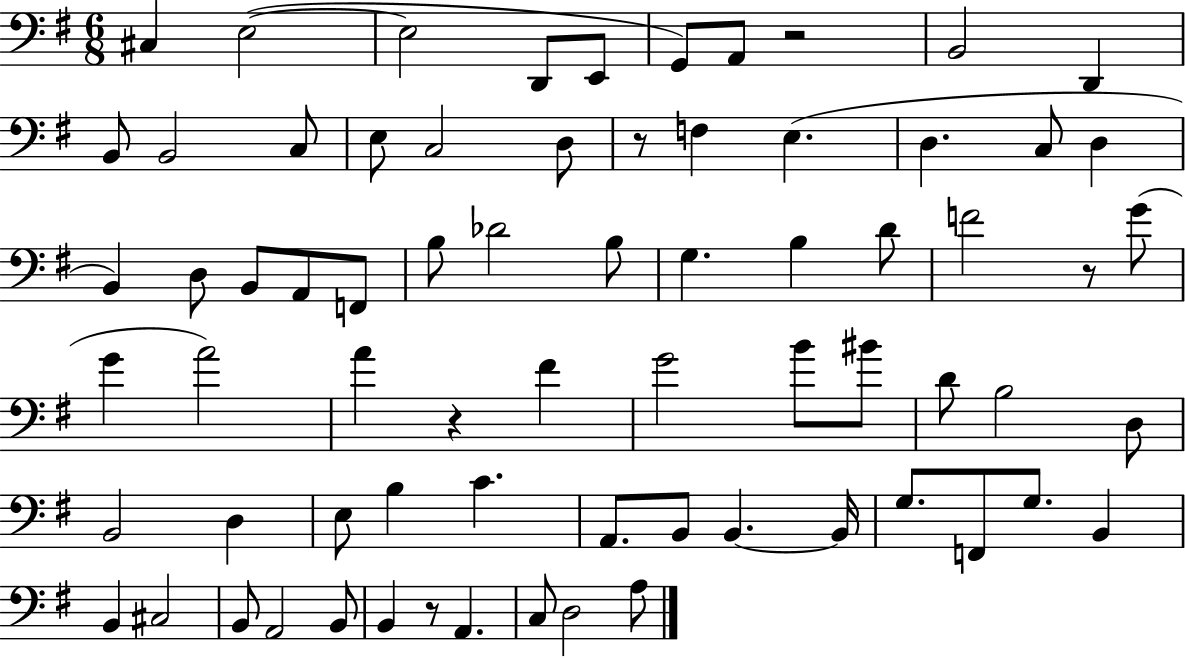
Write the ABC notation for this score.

X:1
T:
M:6/8
L:1/8
K:G clef=bass
^C,2 (E,4- | E,4 D,, E,, | G,,) A,, z4 | B,,4 D,,2 |
B,, B,,4 C, | E, C,4 D, | z =F,2 (E,3 | D,3 C, D,2 |
B,,2) D, B,, A,, =F,, | B, _D4 B, | G,3 B,2 D | =F4 z (G |
G2 A4) | A2 z2 F2 | G4 B ^B | D B,4 D, |
B,,4 D,2 | E, B,2 C3 | A,,3/2 B,, B,,3- B,,/2 | G,3/2 =F,, G,3/2 B,,2 |
B,,2 ^C,4 | B,, A,,4 B,, | B,,2 z A,,3 | C, D,4 A, |]